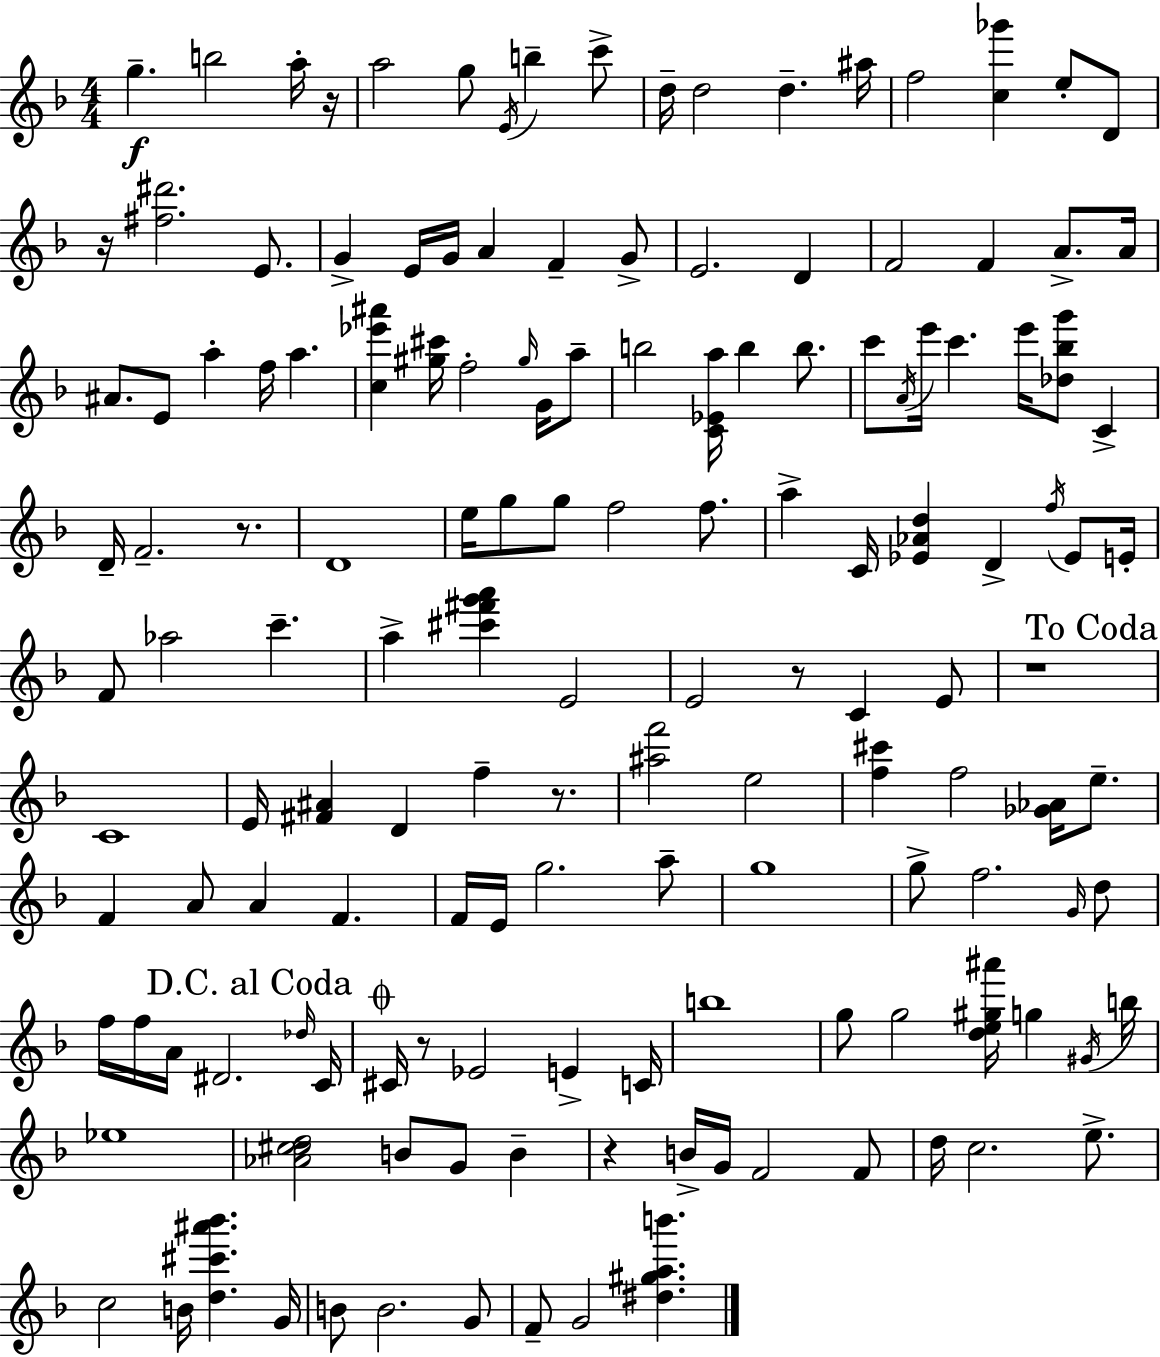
G5/q. B5/h A5/s R/s A5/h G5/e {E4/s} B5/q C6/e D5/s D5/h D5/q. A#5/s F5/h [C5,Gb6]/q E5/e D4/e R/s [F#5,D#6]/h. E4/e. G4/q E4/s G4/s A4/q F4/q G4/e E4/h. D4/q F4/h F4/q A4/e. A4/s A#4/e. E4/e A5/q F5/s A5/q. [C5,Eb6,A#6]/q [G#5,C#6]/s F5/h {G#5/s} G4/s A5/e B5/h [C4,Eb4,A5]/s B5/q B5/e. C6/e {A4/s} E6/s C6/q. E6/s [Db5,Bb5,G6]/e C4/q D4/s F4/h. R/e. D4/w E5/s G5/e G5/e F5/h F5/e. A5/q C4/s [Eb4,Ab4,D5]/q D4/q {F5/s} Eb4/e E4/s F4/e Ab5/h C6/q. A5/q [C#6,F#6,G6,A6]/q E4/h E4/h R/e C4/q E4/e R/w C4/w E4/s [F#4,A#4]/q D4/q F5/q R/e. [A#5,F6]/h E5/h [F5,C#6]/q F5/h [Gb4,Ab4]/s E5/e. F4/q A4/e A4/q F4/q. F4/s E4/s G5/h. A5/e G5/w G5/e F5/h. {G4/s} D5/e F5/s F5/s A4/s D#4/h. {Db5/s} C4/s C#4/s R/e Eb4/h E4/q C4/s B5/w G5/e G5/h [D5,E5,G#5,A#6]/s G5/q {G#4/s} B5/s Eb5/w [Ab4,C#5,C5,D5]/h B4/e G4/e B4/q R/q B4/s G4/s F4/h F4/e D5/s C5/h. E5/e. C5/h B4/s [D5,C#6,A#6,Bb6]/q. G4/s B4/e B4/h. G4/e F4/e G4/h [D#5,G#5,A5,B6]/q.